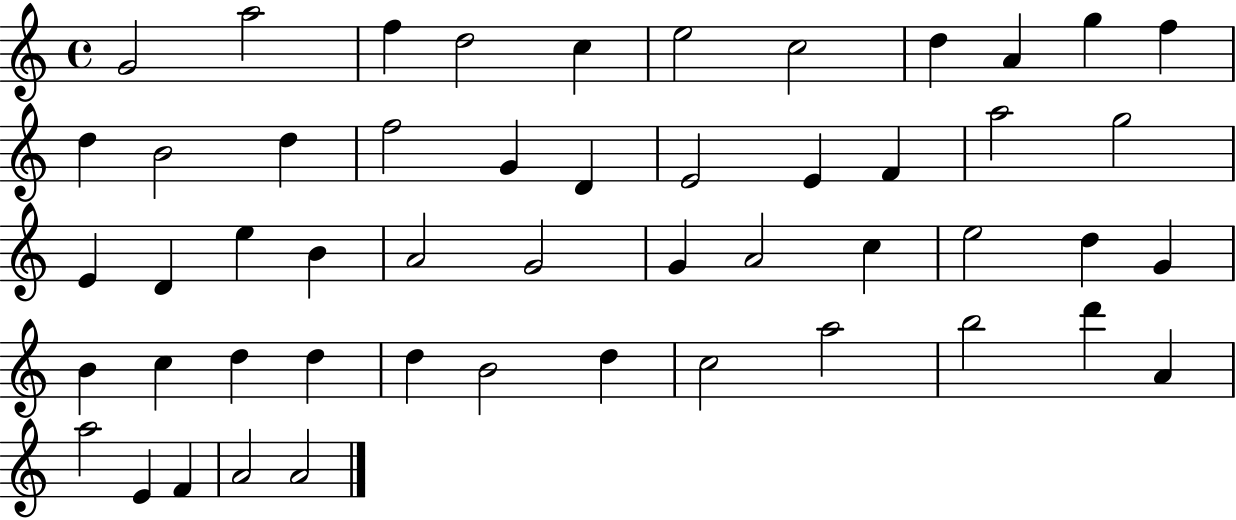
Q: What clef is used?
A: treble